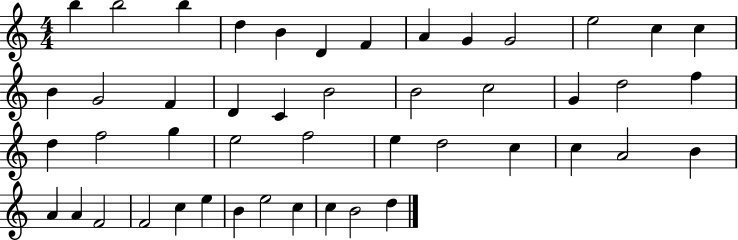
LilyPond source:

{
  \clef treble
  \numericTimeSignature
  \time 4/4
  \key c \major
  b''4 b''2 b''4 | d''4 b'4 d'4 f'4 | a'4 g'4 g'2 | e''2 c''4 c''4 | \break b'4 g'2 f'4 | d'4 c'4 b'2 | b'2 c''2 | g'4 d''2 f''4 | \break d''4 f''2 g''4 | e''2 f''2 | e''4 d''2 c''4 | c''4 a'2 b'4 | \break a'4 a'4 f'2 | f'2 c''4 e''4 | b'4 e''2 c''4 | c''4 b'2 d''4 | \break \bar "|."
}